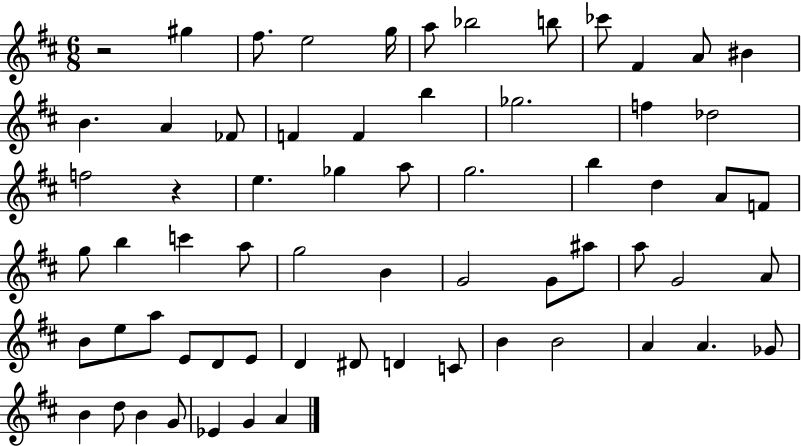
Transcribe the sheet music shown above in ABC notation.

X:1
T:
M:6/8
L:1/8
K:D
z4 ^g2 | f3/2 e4 g/2 | a _b4 =b | _c' F2 A ^B2 |
B3 A2 _F | =F2 =F2 b2 | _g6 | =f2 _d4 |
=f4 z2 | e3 _g2 a | g6 | b2 d2 A =F |
g b2 =c'2 a | g4 B2 | G4 G ^a | a G4 A |
B e a E D E | D2 ^D =D2 =C | B2 B4 | A2 A3 _G |
B2 d B2 G | _E2 G2 A2 |]